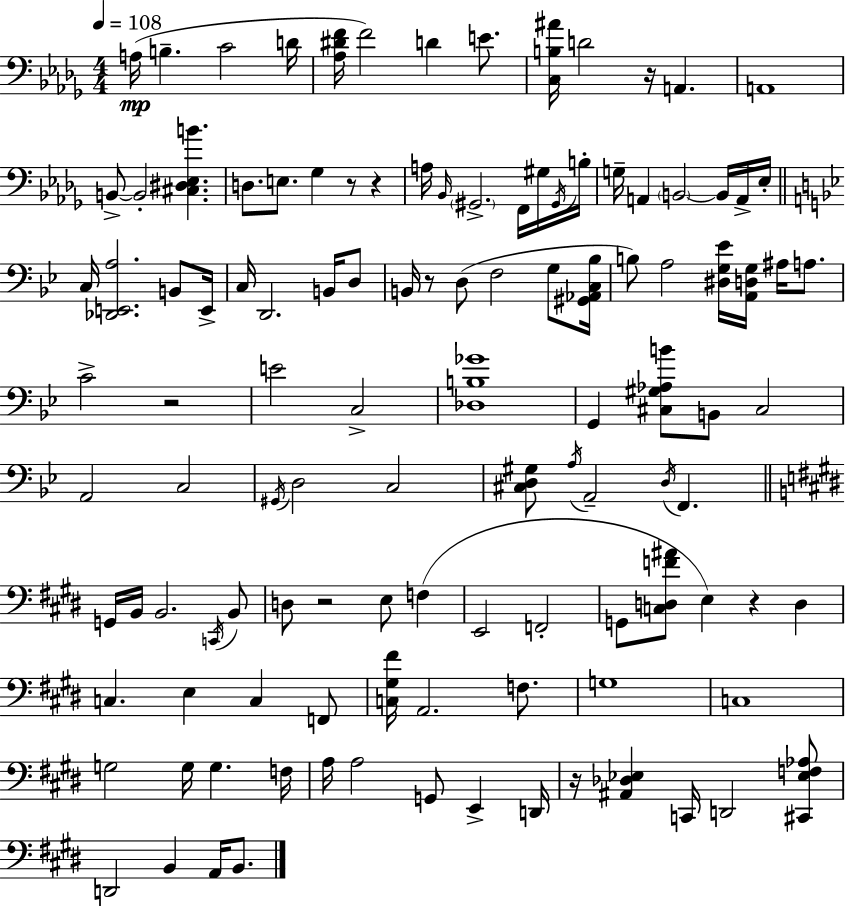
A3/s B3/q. C4/h D4/s [Ab3,D#4,F4]/s F4/h D4/q E4/e. [C3,B3,A#4]/s D4/h R/s A2/q. A2/w B2/e B2/h [C#3,D#3,Eb3,B4]/q. D3/e. E3/e. Gb3/q R/e R/q A3/s {Bb2/s} G#2/h. F2/s G#3/s {G#2/s} B3/s G3/s A2/q B2/h B2/s A2/s Eb3/s C3/s [Db2,E2,A3]/h. B2/e E2/s C3/s D2/h. B2/s D3/e B2/s R/e D3/e F3/h G3/e [G#2,Ab2,C3,Bb3]/s B3/e A3/h [D#3,G3,Eb4]/s [A2,D3,G3]/s A#3/s A3/e. C4/h R/h E4/h C3/h [Db3,B3,Gb4]/w G2/q [C#3,G#3,Ab3,B4]/e B2/e C#3/h A2/h C3/h {G#2/s} D3/h C3/h [C#3,D3,G#3]/e {A3/s} A2/h {D3/s} F2/q. G2/s B2/s B2/h. {C2/s} B2/e D3/e R/h E3/e F3/q E2/h F2/h G2/e [C3,D3,F4,A#4]/e E3/q R/q D3/q C3/q. E3/q C3/q F2/e [C3,G#3,F#4]/s A2/h. F3/e. G3/w C3/w G3/h G3/s G3/q. F3/s A3/s A3/h G2/e E2/q D2/s R/s [A#2,Db3,Eb3]/q C2/s D2/h [C#2,Eb3,F3,Ab3]/e D2/h B2/q A2/s B2/e.